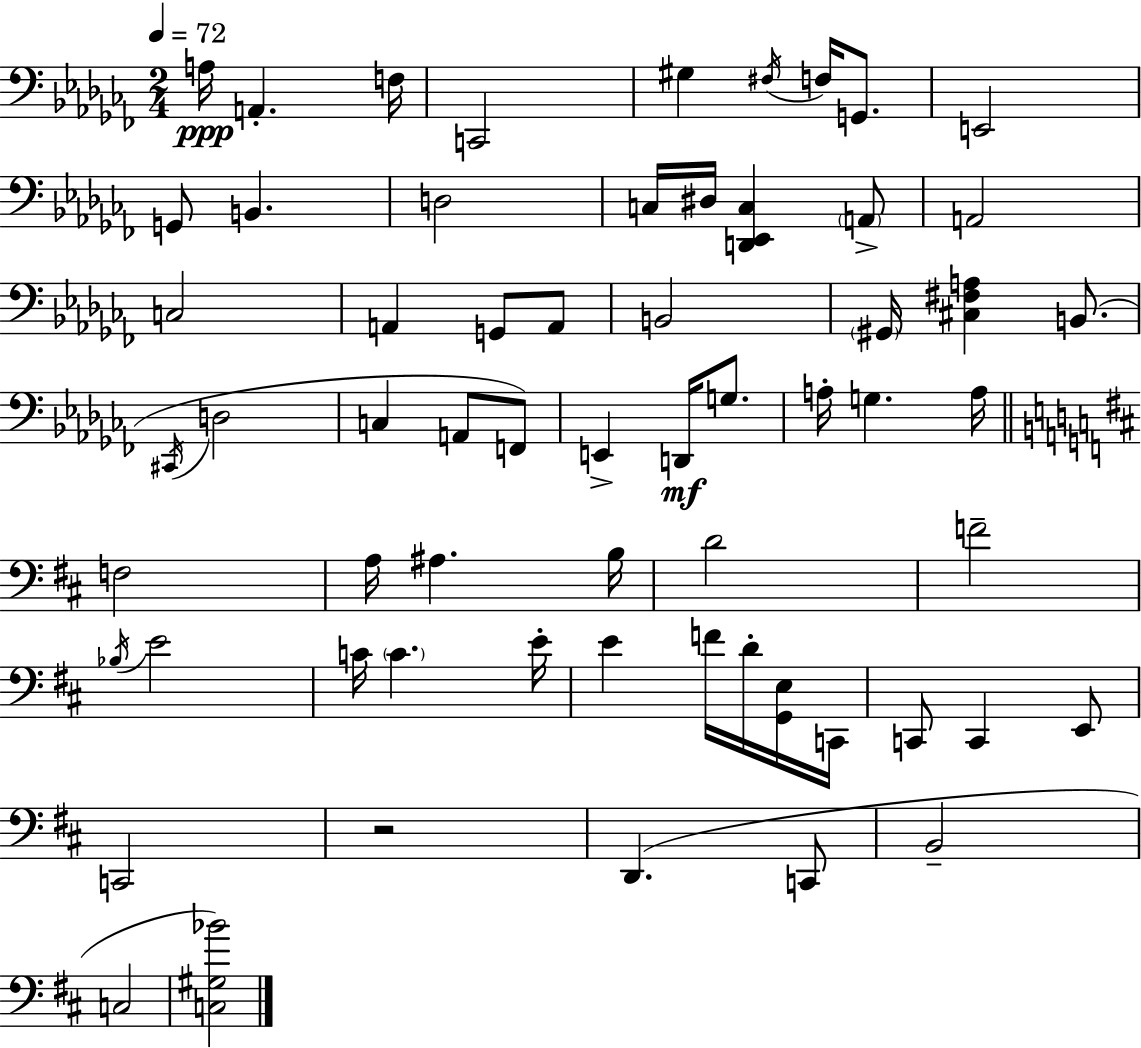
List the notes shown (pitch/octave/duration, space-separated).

A3/s A2/q. F3/s C2/h G#3/q {F#3/s} F3/s G2/e. E2/h G2/e B2/q. D3/h C3/s D#3/s [D2,Eb2,C3]/q A2/e A2/h C3/h A2/q G2/e A2/e B2/h G#2/s [C#3,F#3,A3]/q B2/e. {C#2/s} D3/h C3/q A2/e F2/e E2/q D2/s G3/e. A3/s G3/q. A3/s F3/h A3/s A#3/q. B3/s D4/h F4/h {Bb3/s} E4/h C4/s C4/q. E4/s E4/q F4/s D4/s [G2,E3]/s C2/s C2/e C2/q E2/e C2/h R/h D2/q. C2/e B2/h C3/h [C3,G#3,Bb4]/h